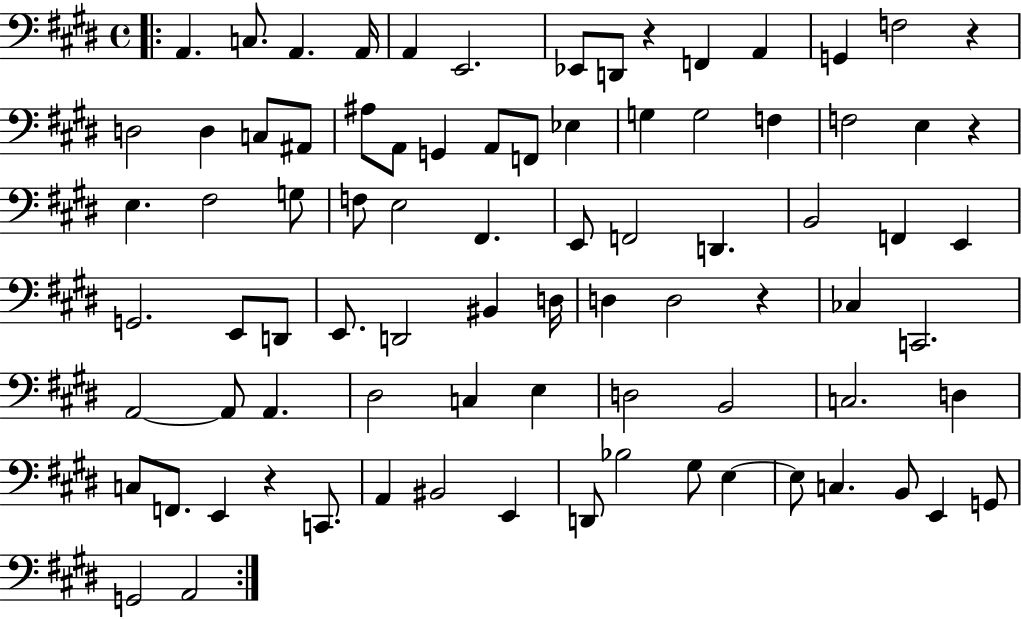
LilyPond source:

{
  \clef bass
  \time 4/4
  \defaultTimeSignature
  \key e \major
  \repeat volta 2 { \bar ".|:" a,4. c8. a,4. a,16 | a,4 e,2. | ees,8 d,8 r4 f,4 a,4 | g,4 f2 r4 | \break d2 d4 c8 ais,8 | ais8 a,8 g,4 a,8 f,8 ees4 | g4 g2 f4 | f2 e4 r4 | \break e4. fis2 g8 | f8 e2 fis,4. | e,8 f,2 d,4. | b,2 f,4 e,4 | \break g,2. e,8 d,8 | e,8. d,2 bis,4 d16 | d4 d2 r4 | ces4 c,2. | \break a,2~ a,8 a,4. | dis2 c4 e4 | d2 b,2 | c2. d4 | \break c8 f,8. e,4 r4 c,8. | a,4 bis,2 e,4 | d,8 bes2 gis8 e4~ | e8 c4. b,8 e,4 g,8 | \break g,2 a,2 | }
}